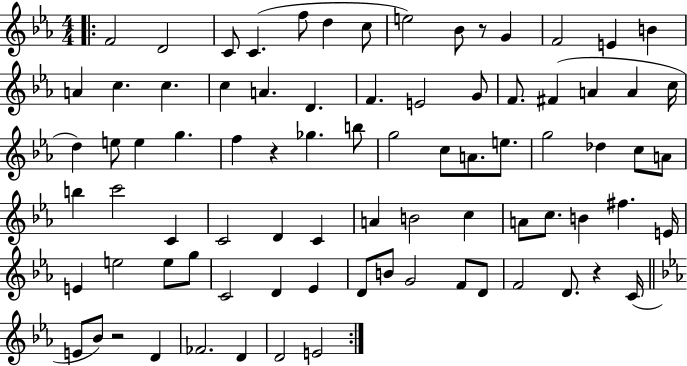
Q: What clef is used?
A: treble